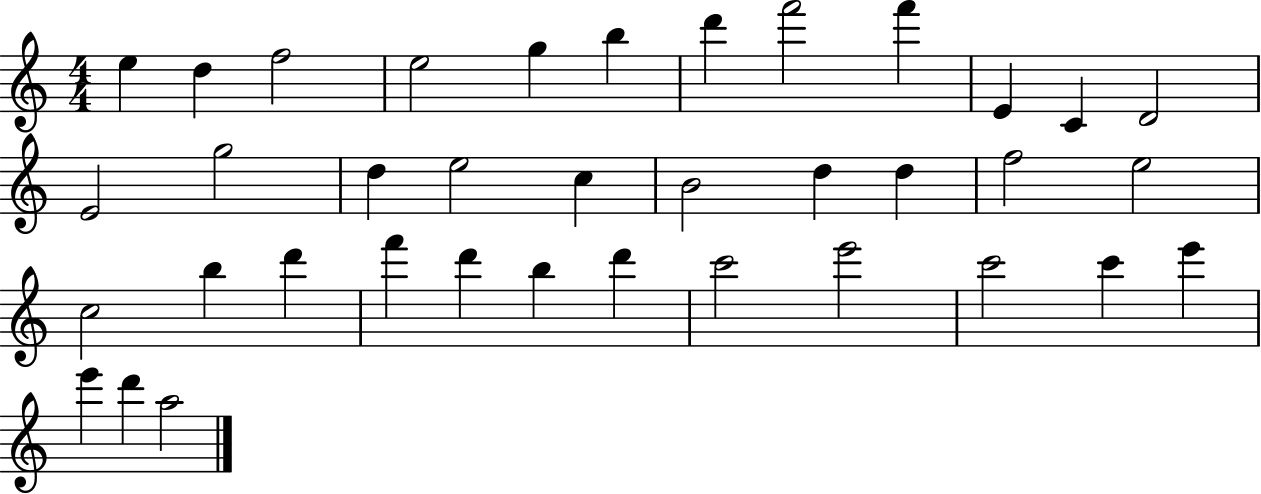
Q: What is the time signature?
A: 4/4